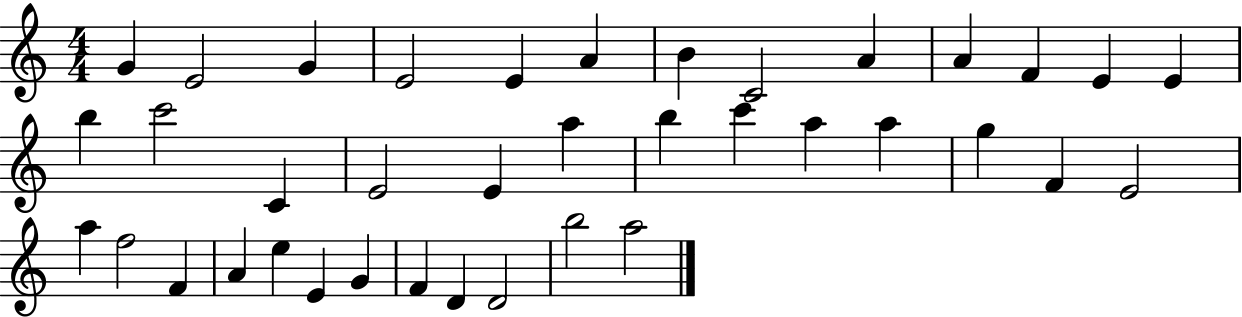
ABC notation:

X:1
T:
M:4/4
L:1/8
K:C
G2 E4 G2 | E4 E2 A2 | B2 C4 A2 | A2 F2 E2 E2 |
b2 c'4 C2 | E4 E2 a2 | b2 c'2 a2 a2 | g2 F2 E4 |
a2 f4 F2 | A2 e2 E2 G2 | F2 D2 D4 | b4 a4 |]